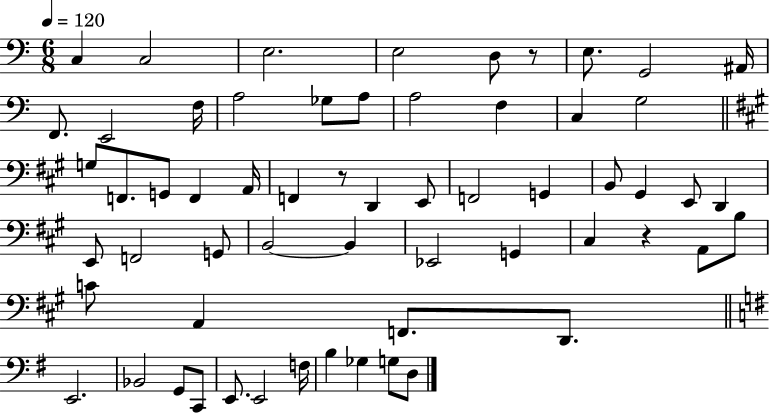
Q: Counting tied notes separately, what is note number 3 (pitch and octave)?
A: E3